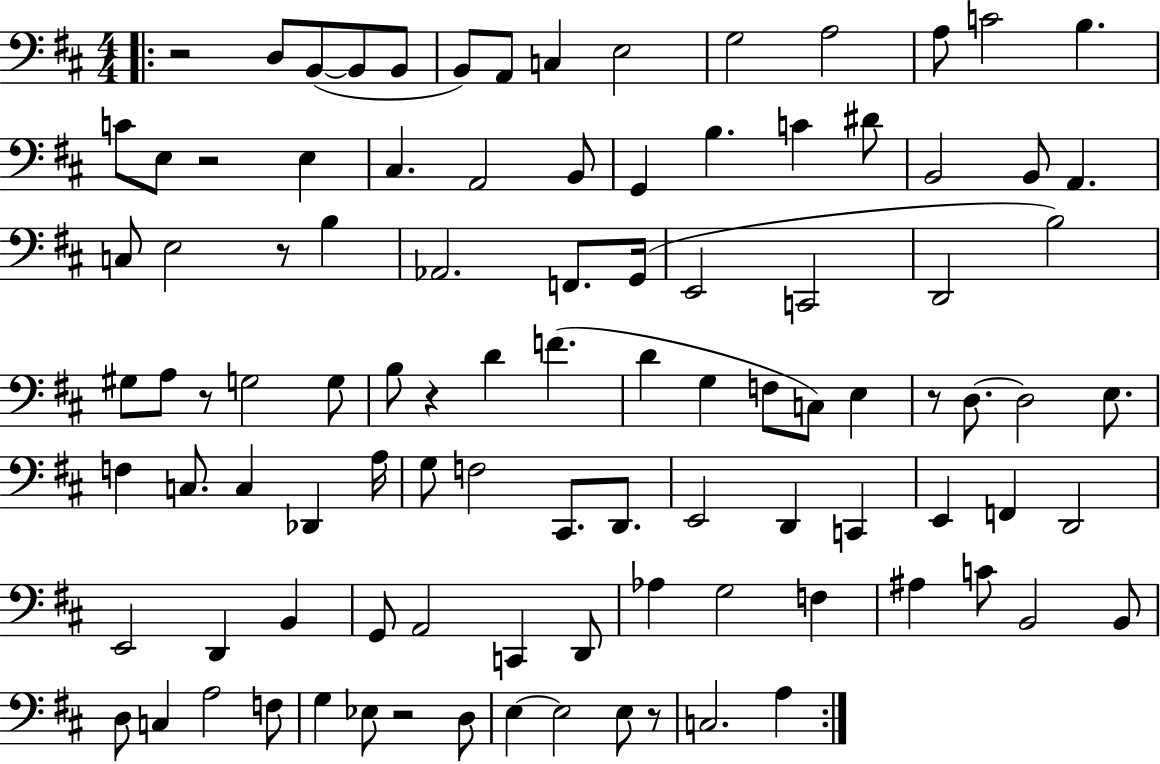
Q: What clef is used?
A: bass